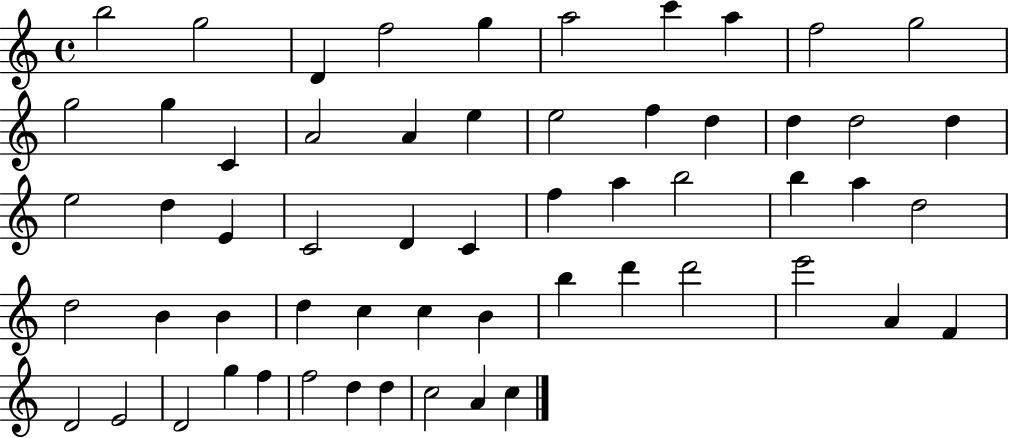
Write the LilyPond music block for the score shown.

{
  \clef treble
  \time 4/4
  \defaultTimeSignature
  \key c \major
  b''2 g''2 | d'4 f''2 g''4 | a''2 c'''4 a''4 | f''2 g''2 | \break g''2 g''4 c'4 | a'2 a'4 e''4 | e''2 f''4 d''4 | d''4 d''2 d''4 | \break e''2 d''4 e'4 | c'2 d'4 c'4 | f''4 a''4 b''2 | b''4 a''4 d''2 | \break d''2 b'4 b'4 | d''4 c''4 c''4 b'4 | b''4 d'''4 d'''2 | e'''2 a'4 f'4 | \break d'2 e'2 | d'2 g''4 f''4 | f''2 d''4 d''4 | c''2 a'4 c''4 | \break \bar "|."
}